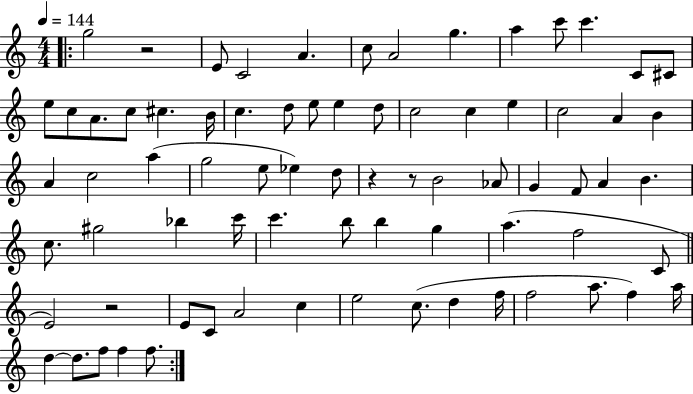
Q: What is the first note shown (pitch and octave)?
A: G5